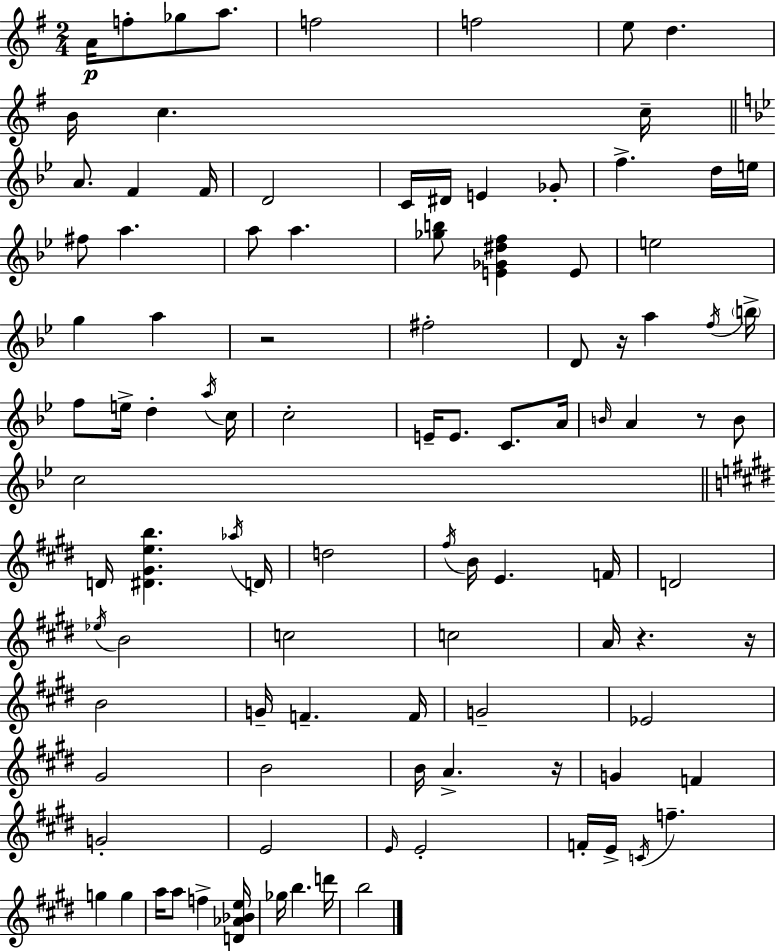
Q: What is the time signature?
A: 2/4